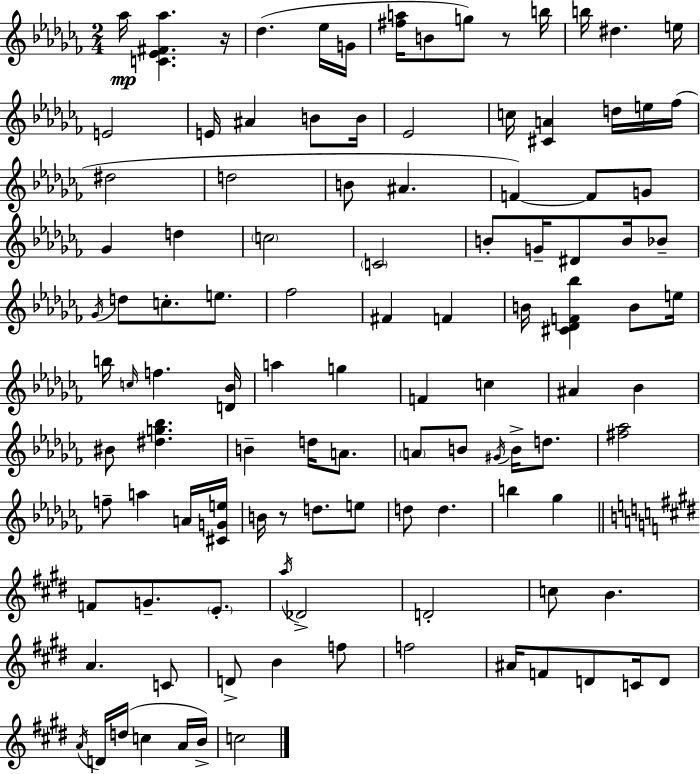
Ab5/s [C4,Eb4,F#4,Ab5]/q. R/s Db5/q. Eb5/s G4/s [F#5,A5]/s B4/e G5/e R/e B5/s B5/s D#5/q. E5/s E4/h E4/s A#4/q B4/e B4/s Eb4/h C5/s [C#4,A4]/q D5/s E5/s Fb5/s D#5/h D5/h B4/e A#4/q. F4/q F4/e G4/e Gb4/q D5/q C5/h C4/h B4/e G4/s D#4/e B4/s Bb4/e {Gb4/s} D5/e C5/e. E5/e. Fb5/h F#4/q F4/q B4/s [C#4,Db4,F4,Bb5]/q B4/e E5/s B5/s {C5/s} F5/q. [D4,Bb4]/s A5/q G5/q F4/q C5/q A#4/q Bb4/q B#4/e [D#5,G5,Bb5]/q. B4/q D5/s A4/e. A4/e B4/e {G#4/s} B4/s D5/e. [F#5,Ab5]/h F5/e A5/q A4/s [C#4,G4,E5]/s B4/s R/e D5/e. E5/e D5/e D5/q. B5/q Gb5/q F4/e G4/e. E4/e. {A5/s} Db4/h D4/h C5/e B4/q. A4/q. C4/e D4/e B4/q F5/e F5/h A#4/s F4/e D4/e C4/s D4/e {A4/s} D4/s D5/s C5/q A4/s B4/s C5/h